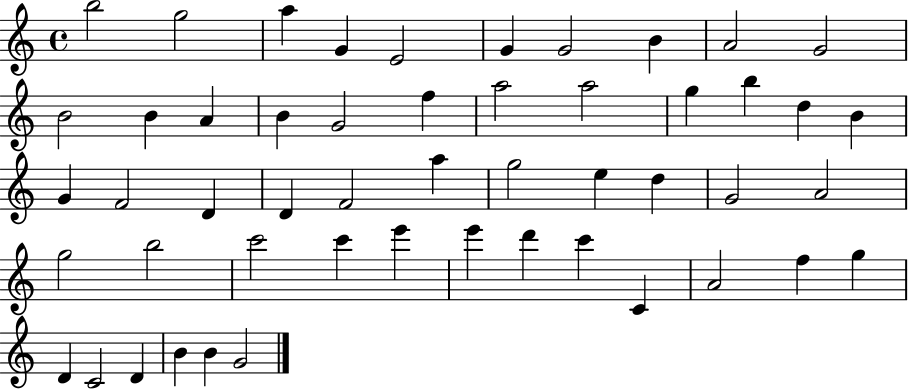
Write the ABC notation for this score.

X:1
T:
M:C
L:1/8
K:C
b4 g4 | a2 G2 E4 | G2 G4 B2 | A4 G4 |
B4 B2 A2 | B2 G4 f2 | a4 a4 | g2 b2 d2 B2 |
G2 F4 D2 | D2 F4 a2 | g4 e2 d2 | G4 A4 |
g4 b4 | c'4 c'2 e'2 | e'2 d'2 c'2 C2 | A4 f2 g2 |
D2 C4 D2 | B2 B2 G4 |]